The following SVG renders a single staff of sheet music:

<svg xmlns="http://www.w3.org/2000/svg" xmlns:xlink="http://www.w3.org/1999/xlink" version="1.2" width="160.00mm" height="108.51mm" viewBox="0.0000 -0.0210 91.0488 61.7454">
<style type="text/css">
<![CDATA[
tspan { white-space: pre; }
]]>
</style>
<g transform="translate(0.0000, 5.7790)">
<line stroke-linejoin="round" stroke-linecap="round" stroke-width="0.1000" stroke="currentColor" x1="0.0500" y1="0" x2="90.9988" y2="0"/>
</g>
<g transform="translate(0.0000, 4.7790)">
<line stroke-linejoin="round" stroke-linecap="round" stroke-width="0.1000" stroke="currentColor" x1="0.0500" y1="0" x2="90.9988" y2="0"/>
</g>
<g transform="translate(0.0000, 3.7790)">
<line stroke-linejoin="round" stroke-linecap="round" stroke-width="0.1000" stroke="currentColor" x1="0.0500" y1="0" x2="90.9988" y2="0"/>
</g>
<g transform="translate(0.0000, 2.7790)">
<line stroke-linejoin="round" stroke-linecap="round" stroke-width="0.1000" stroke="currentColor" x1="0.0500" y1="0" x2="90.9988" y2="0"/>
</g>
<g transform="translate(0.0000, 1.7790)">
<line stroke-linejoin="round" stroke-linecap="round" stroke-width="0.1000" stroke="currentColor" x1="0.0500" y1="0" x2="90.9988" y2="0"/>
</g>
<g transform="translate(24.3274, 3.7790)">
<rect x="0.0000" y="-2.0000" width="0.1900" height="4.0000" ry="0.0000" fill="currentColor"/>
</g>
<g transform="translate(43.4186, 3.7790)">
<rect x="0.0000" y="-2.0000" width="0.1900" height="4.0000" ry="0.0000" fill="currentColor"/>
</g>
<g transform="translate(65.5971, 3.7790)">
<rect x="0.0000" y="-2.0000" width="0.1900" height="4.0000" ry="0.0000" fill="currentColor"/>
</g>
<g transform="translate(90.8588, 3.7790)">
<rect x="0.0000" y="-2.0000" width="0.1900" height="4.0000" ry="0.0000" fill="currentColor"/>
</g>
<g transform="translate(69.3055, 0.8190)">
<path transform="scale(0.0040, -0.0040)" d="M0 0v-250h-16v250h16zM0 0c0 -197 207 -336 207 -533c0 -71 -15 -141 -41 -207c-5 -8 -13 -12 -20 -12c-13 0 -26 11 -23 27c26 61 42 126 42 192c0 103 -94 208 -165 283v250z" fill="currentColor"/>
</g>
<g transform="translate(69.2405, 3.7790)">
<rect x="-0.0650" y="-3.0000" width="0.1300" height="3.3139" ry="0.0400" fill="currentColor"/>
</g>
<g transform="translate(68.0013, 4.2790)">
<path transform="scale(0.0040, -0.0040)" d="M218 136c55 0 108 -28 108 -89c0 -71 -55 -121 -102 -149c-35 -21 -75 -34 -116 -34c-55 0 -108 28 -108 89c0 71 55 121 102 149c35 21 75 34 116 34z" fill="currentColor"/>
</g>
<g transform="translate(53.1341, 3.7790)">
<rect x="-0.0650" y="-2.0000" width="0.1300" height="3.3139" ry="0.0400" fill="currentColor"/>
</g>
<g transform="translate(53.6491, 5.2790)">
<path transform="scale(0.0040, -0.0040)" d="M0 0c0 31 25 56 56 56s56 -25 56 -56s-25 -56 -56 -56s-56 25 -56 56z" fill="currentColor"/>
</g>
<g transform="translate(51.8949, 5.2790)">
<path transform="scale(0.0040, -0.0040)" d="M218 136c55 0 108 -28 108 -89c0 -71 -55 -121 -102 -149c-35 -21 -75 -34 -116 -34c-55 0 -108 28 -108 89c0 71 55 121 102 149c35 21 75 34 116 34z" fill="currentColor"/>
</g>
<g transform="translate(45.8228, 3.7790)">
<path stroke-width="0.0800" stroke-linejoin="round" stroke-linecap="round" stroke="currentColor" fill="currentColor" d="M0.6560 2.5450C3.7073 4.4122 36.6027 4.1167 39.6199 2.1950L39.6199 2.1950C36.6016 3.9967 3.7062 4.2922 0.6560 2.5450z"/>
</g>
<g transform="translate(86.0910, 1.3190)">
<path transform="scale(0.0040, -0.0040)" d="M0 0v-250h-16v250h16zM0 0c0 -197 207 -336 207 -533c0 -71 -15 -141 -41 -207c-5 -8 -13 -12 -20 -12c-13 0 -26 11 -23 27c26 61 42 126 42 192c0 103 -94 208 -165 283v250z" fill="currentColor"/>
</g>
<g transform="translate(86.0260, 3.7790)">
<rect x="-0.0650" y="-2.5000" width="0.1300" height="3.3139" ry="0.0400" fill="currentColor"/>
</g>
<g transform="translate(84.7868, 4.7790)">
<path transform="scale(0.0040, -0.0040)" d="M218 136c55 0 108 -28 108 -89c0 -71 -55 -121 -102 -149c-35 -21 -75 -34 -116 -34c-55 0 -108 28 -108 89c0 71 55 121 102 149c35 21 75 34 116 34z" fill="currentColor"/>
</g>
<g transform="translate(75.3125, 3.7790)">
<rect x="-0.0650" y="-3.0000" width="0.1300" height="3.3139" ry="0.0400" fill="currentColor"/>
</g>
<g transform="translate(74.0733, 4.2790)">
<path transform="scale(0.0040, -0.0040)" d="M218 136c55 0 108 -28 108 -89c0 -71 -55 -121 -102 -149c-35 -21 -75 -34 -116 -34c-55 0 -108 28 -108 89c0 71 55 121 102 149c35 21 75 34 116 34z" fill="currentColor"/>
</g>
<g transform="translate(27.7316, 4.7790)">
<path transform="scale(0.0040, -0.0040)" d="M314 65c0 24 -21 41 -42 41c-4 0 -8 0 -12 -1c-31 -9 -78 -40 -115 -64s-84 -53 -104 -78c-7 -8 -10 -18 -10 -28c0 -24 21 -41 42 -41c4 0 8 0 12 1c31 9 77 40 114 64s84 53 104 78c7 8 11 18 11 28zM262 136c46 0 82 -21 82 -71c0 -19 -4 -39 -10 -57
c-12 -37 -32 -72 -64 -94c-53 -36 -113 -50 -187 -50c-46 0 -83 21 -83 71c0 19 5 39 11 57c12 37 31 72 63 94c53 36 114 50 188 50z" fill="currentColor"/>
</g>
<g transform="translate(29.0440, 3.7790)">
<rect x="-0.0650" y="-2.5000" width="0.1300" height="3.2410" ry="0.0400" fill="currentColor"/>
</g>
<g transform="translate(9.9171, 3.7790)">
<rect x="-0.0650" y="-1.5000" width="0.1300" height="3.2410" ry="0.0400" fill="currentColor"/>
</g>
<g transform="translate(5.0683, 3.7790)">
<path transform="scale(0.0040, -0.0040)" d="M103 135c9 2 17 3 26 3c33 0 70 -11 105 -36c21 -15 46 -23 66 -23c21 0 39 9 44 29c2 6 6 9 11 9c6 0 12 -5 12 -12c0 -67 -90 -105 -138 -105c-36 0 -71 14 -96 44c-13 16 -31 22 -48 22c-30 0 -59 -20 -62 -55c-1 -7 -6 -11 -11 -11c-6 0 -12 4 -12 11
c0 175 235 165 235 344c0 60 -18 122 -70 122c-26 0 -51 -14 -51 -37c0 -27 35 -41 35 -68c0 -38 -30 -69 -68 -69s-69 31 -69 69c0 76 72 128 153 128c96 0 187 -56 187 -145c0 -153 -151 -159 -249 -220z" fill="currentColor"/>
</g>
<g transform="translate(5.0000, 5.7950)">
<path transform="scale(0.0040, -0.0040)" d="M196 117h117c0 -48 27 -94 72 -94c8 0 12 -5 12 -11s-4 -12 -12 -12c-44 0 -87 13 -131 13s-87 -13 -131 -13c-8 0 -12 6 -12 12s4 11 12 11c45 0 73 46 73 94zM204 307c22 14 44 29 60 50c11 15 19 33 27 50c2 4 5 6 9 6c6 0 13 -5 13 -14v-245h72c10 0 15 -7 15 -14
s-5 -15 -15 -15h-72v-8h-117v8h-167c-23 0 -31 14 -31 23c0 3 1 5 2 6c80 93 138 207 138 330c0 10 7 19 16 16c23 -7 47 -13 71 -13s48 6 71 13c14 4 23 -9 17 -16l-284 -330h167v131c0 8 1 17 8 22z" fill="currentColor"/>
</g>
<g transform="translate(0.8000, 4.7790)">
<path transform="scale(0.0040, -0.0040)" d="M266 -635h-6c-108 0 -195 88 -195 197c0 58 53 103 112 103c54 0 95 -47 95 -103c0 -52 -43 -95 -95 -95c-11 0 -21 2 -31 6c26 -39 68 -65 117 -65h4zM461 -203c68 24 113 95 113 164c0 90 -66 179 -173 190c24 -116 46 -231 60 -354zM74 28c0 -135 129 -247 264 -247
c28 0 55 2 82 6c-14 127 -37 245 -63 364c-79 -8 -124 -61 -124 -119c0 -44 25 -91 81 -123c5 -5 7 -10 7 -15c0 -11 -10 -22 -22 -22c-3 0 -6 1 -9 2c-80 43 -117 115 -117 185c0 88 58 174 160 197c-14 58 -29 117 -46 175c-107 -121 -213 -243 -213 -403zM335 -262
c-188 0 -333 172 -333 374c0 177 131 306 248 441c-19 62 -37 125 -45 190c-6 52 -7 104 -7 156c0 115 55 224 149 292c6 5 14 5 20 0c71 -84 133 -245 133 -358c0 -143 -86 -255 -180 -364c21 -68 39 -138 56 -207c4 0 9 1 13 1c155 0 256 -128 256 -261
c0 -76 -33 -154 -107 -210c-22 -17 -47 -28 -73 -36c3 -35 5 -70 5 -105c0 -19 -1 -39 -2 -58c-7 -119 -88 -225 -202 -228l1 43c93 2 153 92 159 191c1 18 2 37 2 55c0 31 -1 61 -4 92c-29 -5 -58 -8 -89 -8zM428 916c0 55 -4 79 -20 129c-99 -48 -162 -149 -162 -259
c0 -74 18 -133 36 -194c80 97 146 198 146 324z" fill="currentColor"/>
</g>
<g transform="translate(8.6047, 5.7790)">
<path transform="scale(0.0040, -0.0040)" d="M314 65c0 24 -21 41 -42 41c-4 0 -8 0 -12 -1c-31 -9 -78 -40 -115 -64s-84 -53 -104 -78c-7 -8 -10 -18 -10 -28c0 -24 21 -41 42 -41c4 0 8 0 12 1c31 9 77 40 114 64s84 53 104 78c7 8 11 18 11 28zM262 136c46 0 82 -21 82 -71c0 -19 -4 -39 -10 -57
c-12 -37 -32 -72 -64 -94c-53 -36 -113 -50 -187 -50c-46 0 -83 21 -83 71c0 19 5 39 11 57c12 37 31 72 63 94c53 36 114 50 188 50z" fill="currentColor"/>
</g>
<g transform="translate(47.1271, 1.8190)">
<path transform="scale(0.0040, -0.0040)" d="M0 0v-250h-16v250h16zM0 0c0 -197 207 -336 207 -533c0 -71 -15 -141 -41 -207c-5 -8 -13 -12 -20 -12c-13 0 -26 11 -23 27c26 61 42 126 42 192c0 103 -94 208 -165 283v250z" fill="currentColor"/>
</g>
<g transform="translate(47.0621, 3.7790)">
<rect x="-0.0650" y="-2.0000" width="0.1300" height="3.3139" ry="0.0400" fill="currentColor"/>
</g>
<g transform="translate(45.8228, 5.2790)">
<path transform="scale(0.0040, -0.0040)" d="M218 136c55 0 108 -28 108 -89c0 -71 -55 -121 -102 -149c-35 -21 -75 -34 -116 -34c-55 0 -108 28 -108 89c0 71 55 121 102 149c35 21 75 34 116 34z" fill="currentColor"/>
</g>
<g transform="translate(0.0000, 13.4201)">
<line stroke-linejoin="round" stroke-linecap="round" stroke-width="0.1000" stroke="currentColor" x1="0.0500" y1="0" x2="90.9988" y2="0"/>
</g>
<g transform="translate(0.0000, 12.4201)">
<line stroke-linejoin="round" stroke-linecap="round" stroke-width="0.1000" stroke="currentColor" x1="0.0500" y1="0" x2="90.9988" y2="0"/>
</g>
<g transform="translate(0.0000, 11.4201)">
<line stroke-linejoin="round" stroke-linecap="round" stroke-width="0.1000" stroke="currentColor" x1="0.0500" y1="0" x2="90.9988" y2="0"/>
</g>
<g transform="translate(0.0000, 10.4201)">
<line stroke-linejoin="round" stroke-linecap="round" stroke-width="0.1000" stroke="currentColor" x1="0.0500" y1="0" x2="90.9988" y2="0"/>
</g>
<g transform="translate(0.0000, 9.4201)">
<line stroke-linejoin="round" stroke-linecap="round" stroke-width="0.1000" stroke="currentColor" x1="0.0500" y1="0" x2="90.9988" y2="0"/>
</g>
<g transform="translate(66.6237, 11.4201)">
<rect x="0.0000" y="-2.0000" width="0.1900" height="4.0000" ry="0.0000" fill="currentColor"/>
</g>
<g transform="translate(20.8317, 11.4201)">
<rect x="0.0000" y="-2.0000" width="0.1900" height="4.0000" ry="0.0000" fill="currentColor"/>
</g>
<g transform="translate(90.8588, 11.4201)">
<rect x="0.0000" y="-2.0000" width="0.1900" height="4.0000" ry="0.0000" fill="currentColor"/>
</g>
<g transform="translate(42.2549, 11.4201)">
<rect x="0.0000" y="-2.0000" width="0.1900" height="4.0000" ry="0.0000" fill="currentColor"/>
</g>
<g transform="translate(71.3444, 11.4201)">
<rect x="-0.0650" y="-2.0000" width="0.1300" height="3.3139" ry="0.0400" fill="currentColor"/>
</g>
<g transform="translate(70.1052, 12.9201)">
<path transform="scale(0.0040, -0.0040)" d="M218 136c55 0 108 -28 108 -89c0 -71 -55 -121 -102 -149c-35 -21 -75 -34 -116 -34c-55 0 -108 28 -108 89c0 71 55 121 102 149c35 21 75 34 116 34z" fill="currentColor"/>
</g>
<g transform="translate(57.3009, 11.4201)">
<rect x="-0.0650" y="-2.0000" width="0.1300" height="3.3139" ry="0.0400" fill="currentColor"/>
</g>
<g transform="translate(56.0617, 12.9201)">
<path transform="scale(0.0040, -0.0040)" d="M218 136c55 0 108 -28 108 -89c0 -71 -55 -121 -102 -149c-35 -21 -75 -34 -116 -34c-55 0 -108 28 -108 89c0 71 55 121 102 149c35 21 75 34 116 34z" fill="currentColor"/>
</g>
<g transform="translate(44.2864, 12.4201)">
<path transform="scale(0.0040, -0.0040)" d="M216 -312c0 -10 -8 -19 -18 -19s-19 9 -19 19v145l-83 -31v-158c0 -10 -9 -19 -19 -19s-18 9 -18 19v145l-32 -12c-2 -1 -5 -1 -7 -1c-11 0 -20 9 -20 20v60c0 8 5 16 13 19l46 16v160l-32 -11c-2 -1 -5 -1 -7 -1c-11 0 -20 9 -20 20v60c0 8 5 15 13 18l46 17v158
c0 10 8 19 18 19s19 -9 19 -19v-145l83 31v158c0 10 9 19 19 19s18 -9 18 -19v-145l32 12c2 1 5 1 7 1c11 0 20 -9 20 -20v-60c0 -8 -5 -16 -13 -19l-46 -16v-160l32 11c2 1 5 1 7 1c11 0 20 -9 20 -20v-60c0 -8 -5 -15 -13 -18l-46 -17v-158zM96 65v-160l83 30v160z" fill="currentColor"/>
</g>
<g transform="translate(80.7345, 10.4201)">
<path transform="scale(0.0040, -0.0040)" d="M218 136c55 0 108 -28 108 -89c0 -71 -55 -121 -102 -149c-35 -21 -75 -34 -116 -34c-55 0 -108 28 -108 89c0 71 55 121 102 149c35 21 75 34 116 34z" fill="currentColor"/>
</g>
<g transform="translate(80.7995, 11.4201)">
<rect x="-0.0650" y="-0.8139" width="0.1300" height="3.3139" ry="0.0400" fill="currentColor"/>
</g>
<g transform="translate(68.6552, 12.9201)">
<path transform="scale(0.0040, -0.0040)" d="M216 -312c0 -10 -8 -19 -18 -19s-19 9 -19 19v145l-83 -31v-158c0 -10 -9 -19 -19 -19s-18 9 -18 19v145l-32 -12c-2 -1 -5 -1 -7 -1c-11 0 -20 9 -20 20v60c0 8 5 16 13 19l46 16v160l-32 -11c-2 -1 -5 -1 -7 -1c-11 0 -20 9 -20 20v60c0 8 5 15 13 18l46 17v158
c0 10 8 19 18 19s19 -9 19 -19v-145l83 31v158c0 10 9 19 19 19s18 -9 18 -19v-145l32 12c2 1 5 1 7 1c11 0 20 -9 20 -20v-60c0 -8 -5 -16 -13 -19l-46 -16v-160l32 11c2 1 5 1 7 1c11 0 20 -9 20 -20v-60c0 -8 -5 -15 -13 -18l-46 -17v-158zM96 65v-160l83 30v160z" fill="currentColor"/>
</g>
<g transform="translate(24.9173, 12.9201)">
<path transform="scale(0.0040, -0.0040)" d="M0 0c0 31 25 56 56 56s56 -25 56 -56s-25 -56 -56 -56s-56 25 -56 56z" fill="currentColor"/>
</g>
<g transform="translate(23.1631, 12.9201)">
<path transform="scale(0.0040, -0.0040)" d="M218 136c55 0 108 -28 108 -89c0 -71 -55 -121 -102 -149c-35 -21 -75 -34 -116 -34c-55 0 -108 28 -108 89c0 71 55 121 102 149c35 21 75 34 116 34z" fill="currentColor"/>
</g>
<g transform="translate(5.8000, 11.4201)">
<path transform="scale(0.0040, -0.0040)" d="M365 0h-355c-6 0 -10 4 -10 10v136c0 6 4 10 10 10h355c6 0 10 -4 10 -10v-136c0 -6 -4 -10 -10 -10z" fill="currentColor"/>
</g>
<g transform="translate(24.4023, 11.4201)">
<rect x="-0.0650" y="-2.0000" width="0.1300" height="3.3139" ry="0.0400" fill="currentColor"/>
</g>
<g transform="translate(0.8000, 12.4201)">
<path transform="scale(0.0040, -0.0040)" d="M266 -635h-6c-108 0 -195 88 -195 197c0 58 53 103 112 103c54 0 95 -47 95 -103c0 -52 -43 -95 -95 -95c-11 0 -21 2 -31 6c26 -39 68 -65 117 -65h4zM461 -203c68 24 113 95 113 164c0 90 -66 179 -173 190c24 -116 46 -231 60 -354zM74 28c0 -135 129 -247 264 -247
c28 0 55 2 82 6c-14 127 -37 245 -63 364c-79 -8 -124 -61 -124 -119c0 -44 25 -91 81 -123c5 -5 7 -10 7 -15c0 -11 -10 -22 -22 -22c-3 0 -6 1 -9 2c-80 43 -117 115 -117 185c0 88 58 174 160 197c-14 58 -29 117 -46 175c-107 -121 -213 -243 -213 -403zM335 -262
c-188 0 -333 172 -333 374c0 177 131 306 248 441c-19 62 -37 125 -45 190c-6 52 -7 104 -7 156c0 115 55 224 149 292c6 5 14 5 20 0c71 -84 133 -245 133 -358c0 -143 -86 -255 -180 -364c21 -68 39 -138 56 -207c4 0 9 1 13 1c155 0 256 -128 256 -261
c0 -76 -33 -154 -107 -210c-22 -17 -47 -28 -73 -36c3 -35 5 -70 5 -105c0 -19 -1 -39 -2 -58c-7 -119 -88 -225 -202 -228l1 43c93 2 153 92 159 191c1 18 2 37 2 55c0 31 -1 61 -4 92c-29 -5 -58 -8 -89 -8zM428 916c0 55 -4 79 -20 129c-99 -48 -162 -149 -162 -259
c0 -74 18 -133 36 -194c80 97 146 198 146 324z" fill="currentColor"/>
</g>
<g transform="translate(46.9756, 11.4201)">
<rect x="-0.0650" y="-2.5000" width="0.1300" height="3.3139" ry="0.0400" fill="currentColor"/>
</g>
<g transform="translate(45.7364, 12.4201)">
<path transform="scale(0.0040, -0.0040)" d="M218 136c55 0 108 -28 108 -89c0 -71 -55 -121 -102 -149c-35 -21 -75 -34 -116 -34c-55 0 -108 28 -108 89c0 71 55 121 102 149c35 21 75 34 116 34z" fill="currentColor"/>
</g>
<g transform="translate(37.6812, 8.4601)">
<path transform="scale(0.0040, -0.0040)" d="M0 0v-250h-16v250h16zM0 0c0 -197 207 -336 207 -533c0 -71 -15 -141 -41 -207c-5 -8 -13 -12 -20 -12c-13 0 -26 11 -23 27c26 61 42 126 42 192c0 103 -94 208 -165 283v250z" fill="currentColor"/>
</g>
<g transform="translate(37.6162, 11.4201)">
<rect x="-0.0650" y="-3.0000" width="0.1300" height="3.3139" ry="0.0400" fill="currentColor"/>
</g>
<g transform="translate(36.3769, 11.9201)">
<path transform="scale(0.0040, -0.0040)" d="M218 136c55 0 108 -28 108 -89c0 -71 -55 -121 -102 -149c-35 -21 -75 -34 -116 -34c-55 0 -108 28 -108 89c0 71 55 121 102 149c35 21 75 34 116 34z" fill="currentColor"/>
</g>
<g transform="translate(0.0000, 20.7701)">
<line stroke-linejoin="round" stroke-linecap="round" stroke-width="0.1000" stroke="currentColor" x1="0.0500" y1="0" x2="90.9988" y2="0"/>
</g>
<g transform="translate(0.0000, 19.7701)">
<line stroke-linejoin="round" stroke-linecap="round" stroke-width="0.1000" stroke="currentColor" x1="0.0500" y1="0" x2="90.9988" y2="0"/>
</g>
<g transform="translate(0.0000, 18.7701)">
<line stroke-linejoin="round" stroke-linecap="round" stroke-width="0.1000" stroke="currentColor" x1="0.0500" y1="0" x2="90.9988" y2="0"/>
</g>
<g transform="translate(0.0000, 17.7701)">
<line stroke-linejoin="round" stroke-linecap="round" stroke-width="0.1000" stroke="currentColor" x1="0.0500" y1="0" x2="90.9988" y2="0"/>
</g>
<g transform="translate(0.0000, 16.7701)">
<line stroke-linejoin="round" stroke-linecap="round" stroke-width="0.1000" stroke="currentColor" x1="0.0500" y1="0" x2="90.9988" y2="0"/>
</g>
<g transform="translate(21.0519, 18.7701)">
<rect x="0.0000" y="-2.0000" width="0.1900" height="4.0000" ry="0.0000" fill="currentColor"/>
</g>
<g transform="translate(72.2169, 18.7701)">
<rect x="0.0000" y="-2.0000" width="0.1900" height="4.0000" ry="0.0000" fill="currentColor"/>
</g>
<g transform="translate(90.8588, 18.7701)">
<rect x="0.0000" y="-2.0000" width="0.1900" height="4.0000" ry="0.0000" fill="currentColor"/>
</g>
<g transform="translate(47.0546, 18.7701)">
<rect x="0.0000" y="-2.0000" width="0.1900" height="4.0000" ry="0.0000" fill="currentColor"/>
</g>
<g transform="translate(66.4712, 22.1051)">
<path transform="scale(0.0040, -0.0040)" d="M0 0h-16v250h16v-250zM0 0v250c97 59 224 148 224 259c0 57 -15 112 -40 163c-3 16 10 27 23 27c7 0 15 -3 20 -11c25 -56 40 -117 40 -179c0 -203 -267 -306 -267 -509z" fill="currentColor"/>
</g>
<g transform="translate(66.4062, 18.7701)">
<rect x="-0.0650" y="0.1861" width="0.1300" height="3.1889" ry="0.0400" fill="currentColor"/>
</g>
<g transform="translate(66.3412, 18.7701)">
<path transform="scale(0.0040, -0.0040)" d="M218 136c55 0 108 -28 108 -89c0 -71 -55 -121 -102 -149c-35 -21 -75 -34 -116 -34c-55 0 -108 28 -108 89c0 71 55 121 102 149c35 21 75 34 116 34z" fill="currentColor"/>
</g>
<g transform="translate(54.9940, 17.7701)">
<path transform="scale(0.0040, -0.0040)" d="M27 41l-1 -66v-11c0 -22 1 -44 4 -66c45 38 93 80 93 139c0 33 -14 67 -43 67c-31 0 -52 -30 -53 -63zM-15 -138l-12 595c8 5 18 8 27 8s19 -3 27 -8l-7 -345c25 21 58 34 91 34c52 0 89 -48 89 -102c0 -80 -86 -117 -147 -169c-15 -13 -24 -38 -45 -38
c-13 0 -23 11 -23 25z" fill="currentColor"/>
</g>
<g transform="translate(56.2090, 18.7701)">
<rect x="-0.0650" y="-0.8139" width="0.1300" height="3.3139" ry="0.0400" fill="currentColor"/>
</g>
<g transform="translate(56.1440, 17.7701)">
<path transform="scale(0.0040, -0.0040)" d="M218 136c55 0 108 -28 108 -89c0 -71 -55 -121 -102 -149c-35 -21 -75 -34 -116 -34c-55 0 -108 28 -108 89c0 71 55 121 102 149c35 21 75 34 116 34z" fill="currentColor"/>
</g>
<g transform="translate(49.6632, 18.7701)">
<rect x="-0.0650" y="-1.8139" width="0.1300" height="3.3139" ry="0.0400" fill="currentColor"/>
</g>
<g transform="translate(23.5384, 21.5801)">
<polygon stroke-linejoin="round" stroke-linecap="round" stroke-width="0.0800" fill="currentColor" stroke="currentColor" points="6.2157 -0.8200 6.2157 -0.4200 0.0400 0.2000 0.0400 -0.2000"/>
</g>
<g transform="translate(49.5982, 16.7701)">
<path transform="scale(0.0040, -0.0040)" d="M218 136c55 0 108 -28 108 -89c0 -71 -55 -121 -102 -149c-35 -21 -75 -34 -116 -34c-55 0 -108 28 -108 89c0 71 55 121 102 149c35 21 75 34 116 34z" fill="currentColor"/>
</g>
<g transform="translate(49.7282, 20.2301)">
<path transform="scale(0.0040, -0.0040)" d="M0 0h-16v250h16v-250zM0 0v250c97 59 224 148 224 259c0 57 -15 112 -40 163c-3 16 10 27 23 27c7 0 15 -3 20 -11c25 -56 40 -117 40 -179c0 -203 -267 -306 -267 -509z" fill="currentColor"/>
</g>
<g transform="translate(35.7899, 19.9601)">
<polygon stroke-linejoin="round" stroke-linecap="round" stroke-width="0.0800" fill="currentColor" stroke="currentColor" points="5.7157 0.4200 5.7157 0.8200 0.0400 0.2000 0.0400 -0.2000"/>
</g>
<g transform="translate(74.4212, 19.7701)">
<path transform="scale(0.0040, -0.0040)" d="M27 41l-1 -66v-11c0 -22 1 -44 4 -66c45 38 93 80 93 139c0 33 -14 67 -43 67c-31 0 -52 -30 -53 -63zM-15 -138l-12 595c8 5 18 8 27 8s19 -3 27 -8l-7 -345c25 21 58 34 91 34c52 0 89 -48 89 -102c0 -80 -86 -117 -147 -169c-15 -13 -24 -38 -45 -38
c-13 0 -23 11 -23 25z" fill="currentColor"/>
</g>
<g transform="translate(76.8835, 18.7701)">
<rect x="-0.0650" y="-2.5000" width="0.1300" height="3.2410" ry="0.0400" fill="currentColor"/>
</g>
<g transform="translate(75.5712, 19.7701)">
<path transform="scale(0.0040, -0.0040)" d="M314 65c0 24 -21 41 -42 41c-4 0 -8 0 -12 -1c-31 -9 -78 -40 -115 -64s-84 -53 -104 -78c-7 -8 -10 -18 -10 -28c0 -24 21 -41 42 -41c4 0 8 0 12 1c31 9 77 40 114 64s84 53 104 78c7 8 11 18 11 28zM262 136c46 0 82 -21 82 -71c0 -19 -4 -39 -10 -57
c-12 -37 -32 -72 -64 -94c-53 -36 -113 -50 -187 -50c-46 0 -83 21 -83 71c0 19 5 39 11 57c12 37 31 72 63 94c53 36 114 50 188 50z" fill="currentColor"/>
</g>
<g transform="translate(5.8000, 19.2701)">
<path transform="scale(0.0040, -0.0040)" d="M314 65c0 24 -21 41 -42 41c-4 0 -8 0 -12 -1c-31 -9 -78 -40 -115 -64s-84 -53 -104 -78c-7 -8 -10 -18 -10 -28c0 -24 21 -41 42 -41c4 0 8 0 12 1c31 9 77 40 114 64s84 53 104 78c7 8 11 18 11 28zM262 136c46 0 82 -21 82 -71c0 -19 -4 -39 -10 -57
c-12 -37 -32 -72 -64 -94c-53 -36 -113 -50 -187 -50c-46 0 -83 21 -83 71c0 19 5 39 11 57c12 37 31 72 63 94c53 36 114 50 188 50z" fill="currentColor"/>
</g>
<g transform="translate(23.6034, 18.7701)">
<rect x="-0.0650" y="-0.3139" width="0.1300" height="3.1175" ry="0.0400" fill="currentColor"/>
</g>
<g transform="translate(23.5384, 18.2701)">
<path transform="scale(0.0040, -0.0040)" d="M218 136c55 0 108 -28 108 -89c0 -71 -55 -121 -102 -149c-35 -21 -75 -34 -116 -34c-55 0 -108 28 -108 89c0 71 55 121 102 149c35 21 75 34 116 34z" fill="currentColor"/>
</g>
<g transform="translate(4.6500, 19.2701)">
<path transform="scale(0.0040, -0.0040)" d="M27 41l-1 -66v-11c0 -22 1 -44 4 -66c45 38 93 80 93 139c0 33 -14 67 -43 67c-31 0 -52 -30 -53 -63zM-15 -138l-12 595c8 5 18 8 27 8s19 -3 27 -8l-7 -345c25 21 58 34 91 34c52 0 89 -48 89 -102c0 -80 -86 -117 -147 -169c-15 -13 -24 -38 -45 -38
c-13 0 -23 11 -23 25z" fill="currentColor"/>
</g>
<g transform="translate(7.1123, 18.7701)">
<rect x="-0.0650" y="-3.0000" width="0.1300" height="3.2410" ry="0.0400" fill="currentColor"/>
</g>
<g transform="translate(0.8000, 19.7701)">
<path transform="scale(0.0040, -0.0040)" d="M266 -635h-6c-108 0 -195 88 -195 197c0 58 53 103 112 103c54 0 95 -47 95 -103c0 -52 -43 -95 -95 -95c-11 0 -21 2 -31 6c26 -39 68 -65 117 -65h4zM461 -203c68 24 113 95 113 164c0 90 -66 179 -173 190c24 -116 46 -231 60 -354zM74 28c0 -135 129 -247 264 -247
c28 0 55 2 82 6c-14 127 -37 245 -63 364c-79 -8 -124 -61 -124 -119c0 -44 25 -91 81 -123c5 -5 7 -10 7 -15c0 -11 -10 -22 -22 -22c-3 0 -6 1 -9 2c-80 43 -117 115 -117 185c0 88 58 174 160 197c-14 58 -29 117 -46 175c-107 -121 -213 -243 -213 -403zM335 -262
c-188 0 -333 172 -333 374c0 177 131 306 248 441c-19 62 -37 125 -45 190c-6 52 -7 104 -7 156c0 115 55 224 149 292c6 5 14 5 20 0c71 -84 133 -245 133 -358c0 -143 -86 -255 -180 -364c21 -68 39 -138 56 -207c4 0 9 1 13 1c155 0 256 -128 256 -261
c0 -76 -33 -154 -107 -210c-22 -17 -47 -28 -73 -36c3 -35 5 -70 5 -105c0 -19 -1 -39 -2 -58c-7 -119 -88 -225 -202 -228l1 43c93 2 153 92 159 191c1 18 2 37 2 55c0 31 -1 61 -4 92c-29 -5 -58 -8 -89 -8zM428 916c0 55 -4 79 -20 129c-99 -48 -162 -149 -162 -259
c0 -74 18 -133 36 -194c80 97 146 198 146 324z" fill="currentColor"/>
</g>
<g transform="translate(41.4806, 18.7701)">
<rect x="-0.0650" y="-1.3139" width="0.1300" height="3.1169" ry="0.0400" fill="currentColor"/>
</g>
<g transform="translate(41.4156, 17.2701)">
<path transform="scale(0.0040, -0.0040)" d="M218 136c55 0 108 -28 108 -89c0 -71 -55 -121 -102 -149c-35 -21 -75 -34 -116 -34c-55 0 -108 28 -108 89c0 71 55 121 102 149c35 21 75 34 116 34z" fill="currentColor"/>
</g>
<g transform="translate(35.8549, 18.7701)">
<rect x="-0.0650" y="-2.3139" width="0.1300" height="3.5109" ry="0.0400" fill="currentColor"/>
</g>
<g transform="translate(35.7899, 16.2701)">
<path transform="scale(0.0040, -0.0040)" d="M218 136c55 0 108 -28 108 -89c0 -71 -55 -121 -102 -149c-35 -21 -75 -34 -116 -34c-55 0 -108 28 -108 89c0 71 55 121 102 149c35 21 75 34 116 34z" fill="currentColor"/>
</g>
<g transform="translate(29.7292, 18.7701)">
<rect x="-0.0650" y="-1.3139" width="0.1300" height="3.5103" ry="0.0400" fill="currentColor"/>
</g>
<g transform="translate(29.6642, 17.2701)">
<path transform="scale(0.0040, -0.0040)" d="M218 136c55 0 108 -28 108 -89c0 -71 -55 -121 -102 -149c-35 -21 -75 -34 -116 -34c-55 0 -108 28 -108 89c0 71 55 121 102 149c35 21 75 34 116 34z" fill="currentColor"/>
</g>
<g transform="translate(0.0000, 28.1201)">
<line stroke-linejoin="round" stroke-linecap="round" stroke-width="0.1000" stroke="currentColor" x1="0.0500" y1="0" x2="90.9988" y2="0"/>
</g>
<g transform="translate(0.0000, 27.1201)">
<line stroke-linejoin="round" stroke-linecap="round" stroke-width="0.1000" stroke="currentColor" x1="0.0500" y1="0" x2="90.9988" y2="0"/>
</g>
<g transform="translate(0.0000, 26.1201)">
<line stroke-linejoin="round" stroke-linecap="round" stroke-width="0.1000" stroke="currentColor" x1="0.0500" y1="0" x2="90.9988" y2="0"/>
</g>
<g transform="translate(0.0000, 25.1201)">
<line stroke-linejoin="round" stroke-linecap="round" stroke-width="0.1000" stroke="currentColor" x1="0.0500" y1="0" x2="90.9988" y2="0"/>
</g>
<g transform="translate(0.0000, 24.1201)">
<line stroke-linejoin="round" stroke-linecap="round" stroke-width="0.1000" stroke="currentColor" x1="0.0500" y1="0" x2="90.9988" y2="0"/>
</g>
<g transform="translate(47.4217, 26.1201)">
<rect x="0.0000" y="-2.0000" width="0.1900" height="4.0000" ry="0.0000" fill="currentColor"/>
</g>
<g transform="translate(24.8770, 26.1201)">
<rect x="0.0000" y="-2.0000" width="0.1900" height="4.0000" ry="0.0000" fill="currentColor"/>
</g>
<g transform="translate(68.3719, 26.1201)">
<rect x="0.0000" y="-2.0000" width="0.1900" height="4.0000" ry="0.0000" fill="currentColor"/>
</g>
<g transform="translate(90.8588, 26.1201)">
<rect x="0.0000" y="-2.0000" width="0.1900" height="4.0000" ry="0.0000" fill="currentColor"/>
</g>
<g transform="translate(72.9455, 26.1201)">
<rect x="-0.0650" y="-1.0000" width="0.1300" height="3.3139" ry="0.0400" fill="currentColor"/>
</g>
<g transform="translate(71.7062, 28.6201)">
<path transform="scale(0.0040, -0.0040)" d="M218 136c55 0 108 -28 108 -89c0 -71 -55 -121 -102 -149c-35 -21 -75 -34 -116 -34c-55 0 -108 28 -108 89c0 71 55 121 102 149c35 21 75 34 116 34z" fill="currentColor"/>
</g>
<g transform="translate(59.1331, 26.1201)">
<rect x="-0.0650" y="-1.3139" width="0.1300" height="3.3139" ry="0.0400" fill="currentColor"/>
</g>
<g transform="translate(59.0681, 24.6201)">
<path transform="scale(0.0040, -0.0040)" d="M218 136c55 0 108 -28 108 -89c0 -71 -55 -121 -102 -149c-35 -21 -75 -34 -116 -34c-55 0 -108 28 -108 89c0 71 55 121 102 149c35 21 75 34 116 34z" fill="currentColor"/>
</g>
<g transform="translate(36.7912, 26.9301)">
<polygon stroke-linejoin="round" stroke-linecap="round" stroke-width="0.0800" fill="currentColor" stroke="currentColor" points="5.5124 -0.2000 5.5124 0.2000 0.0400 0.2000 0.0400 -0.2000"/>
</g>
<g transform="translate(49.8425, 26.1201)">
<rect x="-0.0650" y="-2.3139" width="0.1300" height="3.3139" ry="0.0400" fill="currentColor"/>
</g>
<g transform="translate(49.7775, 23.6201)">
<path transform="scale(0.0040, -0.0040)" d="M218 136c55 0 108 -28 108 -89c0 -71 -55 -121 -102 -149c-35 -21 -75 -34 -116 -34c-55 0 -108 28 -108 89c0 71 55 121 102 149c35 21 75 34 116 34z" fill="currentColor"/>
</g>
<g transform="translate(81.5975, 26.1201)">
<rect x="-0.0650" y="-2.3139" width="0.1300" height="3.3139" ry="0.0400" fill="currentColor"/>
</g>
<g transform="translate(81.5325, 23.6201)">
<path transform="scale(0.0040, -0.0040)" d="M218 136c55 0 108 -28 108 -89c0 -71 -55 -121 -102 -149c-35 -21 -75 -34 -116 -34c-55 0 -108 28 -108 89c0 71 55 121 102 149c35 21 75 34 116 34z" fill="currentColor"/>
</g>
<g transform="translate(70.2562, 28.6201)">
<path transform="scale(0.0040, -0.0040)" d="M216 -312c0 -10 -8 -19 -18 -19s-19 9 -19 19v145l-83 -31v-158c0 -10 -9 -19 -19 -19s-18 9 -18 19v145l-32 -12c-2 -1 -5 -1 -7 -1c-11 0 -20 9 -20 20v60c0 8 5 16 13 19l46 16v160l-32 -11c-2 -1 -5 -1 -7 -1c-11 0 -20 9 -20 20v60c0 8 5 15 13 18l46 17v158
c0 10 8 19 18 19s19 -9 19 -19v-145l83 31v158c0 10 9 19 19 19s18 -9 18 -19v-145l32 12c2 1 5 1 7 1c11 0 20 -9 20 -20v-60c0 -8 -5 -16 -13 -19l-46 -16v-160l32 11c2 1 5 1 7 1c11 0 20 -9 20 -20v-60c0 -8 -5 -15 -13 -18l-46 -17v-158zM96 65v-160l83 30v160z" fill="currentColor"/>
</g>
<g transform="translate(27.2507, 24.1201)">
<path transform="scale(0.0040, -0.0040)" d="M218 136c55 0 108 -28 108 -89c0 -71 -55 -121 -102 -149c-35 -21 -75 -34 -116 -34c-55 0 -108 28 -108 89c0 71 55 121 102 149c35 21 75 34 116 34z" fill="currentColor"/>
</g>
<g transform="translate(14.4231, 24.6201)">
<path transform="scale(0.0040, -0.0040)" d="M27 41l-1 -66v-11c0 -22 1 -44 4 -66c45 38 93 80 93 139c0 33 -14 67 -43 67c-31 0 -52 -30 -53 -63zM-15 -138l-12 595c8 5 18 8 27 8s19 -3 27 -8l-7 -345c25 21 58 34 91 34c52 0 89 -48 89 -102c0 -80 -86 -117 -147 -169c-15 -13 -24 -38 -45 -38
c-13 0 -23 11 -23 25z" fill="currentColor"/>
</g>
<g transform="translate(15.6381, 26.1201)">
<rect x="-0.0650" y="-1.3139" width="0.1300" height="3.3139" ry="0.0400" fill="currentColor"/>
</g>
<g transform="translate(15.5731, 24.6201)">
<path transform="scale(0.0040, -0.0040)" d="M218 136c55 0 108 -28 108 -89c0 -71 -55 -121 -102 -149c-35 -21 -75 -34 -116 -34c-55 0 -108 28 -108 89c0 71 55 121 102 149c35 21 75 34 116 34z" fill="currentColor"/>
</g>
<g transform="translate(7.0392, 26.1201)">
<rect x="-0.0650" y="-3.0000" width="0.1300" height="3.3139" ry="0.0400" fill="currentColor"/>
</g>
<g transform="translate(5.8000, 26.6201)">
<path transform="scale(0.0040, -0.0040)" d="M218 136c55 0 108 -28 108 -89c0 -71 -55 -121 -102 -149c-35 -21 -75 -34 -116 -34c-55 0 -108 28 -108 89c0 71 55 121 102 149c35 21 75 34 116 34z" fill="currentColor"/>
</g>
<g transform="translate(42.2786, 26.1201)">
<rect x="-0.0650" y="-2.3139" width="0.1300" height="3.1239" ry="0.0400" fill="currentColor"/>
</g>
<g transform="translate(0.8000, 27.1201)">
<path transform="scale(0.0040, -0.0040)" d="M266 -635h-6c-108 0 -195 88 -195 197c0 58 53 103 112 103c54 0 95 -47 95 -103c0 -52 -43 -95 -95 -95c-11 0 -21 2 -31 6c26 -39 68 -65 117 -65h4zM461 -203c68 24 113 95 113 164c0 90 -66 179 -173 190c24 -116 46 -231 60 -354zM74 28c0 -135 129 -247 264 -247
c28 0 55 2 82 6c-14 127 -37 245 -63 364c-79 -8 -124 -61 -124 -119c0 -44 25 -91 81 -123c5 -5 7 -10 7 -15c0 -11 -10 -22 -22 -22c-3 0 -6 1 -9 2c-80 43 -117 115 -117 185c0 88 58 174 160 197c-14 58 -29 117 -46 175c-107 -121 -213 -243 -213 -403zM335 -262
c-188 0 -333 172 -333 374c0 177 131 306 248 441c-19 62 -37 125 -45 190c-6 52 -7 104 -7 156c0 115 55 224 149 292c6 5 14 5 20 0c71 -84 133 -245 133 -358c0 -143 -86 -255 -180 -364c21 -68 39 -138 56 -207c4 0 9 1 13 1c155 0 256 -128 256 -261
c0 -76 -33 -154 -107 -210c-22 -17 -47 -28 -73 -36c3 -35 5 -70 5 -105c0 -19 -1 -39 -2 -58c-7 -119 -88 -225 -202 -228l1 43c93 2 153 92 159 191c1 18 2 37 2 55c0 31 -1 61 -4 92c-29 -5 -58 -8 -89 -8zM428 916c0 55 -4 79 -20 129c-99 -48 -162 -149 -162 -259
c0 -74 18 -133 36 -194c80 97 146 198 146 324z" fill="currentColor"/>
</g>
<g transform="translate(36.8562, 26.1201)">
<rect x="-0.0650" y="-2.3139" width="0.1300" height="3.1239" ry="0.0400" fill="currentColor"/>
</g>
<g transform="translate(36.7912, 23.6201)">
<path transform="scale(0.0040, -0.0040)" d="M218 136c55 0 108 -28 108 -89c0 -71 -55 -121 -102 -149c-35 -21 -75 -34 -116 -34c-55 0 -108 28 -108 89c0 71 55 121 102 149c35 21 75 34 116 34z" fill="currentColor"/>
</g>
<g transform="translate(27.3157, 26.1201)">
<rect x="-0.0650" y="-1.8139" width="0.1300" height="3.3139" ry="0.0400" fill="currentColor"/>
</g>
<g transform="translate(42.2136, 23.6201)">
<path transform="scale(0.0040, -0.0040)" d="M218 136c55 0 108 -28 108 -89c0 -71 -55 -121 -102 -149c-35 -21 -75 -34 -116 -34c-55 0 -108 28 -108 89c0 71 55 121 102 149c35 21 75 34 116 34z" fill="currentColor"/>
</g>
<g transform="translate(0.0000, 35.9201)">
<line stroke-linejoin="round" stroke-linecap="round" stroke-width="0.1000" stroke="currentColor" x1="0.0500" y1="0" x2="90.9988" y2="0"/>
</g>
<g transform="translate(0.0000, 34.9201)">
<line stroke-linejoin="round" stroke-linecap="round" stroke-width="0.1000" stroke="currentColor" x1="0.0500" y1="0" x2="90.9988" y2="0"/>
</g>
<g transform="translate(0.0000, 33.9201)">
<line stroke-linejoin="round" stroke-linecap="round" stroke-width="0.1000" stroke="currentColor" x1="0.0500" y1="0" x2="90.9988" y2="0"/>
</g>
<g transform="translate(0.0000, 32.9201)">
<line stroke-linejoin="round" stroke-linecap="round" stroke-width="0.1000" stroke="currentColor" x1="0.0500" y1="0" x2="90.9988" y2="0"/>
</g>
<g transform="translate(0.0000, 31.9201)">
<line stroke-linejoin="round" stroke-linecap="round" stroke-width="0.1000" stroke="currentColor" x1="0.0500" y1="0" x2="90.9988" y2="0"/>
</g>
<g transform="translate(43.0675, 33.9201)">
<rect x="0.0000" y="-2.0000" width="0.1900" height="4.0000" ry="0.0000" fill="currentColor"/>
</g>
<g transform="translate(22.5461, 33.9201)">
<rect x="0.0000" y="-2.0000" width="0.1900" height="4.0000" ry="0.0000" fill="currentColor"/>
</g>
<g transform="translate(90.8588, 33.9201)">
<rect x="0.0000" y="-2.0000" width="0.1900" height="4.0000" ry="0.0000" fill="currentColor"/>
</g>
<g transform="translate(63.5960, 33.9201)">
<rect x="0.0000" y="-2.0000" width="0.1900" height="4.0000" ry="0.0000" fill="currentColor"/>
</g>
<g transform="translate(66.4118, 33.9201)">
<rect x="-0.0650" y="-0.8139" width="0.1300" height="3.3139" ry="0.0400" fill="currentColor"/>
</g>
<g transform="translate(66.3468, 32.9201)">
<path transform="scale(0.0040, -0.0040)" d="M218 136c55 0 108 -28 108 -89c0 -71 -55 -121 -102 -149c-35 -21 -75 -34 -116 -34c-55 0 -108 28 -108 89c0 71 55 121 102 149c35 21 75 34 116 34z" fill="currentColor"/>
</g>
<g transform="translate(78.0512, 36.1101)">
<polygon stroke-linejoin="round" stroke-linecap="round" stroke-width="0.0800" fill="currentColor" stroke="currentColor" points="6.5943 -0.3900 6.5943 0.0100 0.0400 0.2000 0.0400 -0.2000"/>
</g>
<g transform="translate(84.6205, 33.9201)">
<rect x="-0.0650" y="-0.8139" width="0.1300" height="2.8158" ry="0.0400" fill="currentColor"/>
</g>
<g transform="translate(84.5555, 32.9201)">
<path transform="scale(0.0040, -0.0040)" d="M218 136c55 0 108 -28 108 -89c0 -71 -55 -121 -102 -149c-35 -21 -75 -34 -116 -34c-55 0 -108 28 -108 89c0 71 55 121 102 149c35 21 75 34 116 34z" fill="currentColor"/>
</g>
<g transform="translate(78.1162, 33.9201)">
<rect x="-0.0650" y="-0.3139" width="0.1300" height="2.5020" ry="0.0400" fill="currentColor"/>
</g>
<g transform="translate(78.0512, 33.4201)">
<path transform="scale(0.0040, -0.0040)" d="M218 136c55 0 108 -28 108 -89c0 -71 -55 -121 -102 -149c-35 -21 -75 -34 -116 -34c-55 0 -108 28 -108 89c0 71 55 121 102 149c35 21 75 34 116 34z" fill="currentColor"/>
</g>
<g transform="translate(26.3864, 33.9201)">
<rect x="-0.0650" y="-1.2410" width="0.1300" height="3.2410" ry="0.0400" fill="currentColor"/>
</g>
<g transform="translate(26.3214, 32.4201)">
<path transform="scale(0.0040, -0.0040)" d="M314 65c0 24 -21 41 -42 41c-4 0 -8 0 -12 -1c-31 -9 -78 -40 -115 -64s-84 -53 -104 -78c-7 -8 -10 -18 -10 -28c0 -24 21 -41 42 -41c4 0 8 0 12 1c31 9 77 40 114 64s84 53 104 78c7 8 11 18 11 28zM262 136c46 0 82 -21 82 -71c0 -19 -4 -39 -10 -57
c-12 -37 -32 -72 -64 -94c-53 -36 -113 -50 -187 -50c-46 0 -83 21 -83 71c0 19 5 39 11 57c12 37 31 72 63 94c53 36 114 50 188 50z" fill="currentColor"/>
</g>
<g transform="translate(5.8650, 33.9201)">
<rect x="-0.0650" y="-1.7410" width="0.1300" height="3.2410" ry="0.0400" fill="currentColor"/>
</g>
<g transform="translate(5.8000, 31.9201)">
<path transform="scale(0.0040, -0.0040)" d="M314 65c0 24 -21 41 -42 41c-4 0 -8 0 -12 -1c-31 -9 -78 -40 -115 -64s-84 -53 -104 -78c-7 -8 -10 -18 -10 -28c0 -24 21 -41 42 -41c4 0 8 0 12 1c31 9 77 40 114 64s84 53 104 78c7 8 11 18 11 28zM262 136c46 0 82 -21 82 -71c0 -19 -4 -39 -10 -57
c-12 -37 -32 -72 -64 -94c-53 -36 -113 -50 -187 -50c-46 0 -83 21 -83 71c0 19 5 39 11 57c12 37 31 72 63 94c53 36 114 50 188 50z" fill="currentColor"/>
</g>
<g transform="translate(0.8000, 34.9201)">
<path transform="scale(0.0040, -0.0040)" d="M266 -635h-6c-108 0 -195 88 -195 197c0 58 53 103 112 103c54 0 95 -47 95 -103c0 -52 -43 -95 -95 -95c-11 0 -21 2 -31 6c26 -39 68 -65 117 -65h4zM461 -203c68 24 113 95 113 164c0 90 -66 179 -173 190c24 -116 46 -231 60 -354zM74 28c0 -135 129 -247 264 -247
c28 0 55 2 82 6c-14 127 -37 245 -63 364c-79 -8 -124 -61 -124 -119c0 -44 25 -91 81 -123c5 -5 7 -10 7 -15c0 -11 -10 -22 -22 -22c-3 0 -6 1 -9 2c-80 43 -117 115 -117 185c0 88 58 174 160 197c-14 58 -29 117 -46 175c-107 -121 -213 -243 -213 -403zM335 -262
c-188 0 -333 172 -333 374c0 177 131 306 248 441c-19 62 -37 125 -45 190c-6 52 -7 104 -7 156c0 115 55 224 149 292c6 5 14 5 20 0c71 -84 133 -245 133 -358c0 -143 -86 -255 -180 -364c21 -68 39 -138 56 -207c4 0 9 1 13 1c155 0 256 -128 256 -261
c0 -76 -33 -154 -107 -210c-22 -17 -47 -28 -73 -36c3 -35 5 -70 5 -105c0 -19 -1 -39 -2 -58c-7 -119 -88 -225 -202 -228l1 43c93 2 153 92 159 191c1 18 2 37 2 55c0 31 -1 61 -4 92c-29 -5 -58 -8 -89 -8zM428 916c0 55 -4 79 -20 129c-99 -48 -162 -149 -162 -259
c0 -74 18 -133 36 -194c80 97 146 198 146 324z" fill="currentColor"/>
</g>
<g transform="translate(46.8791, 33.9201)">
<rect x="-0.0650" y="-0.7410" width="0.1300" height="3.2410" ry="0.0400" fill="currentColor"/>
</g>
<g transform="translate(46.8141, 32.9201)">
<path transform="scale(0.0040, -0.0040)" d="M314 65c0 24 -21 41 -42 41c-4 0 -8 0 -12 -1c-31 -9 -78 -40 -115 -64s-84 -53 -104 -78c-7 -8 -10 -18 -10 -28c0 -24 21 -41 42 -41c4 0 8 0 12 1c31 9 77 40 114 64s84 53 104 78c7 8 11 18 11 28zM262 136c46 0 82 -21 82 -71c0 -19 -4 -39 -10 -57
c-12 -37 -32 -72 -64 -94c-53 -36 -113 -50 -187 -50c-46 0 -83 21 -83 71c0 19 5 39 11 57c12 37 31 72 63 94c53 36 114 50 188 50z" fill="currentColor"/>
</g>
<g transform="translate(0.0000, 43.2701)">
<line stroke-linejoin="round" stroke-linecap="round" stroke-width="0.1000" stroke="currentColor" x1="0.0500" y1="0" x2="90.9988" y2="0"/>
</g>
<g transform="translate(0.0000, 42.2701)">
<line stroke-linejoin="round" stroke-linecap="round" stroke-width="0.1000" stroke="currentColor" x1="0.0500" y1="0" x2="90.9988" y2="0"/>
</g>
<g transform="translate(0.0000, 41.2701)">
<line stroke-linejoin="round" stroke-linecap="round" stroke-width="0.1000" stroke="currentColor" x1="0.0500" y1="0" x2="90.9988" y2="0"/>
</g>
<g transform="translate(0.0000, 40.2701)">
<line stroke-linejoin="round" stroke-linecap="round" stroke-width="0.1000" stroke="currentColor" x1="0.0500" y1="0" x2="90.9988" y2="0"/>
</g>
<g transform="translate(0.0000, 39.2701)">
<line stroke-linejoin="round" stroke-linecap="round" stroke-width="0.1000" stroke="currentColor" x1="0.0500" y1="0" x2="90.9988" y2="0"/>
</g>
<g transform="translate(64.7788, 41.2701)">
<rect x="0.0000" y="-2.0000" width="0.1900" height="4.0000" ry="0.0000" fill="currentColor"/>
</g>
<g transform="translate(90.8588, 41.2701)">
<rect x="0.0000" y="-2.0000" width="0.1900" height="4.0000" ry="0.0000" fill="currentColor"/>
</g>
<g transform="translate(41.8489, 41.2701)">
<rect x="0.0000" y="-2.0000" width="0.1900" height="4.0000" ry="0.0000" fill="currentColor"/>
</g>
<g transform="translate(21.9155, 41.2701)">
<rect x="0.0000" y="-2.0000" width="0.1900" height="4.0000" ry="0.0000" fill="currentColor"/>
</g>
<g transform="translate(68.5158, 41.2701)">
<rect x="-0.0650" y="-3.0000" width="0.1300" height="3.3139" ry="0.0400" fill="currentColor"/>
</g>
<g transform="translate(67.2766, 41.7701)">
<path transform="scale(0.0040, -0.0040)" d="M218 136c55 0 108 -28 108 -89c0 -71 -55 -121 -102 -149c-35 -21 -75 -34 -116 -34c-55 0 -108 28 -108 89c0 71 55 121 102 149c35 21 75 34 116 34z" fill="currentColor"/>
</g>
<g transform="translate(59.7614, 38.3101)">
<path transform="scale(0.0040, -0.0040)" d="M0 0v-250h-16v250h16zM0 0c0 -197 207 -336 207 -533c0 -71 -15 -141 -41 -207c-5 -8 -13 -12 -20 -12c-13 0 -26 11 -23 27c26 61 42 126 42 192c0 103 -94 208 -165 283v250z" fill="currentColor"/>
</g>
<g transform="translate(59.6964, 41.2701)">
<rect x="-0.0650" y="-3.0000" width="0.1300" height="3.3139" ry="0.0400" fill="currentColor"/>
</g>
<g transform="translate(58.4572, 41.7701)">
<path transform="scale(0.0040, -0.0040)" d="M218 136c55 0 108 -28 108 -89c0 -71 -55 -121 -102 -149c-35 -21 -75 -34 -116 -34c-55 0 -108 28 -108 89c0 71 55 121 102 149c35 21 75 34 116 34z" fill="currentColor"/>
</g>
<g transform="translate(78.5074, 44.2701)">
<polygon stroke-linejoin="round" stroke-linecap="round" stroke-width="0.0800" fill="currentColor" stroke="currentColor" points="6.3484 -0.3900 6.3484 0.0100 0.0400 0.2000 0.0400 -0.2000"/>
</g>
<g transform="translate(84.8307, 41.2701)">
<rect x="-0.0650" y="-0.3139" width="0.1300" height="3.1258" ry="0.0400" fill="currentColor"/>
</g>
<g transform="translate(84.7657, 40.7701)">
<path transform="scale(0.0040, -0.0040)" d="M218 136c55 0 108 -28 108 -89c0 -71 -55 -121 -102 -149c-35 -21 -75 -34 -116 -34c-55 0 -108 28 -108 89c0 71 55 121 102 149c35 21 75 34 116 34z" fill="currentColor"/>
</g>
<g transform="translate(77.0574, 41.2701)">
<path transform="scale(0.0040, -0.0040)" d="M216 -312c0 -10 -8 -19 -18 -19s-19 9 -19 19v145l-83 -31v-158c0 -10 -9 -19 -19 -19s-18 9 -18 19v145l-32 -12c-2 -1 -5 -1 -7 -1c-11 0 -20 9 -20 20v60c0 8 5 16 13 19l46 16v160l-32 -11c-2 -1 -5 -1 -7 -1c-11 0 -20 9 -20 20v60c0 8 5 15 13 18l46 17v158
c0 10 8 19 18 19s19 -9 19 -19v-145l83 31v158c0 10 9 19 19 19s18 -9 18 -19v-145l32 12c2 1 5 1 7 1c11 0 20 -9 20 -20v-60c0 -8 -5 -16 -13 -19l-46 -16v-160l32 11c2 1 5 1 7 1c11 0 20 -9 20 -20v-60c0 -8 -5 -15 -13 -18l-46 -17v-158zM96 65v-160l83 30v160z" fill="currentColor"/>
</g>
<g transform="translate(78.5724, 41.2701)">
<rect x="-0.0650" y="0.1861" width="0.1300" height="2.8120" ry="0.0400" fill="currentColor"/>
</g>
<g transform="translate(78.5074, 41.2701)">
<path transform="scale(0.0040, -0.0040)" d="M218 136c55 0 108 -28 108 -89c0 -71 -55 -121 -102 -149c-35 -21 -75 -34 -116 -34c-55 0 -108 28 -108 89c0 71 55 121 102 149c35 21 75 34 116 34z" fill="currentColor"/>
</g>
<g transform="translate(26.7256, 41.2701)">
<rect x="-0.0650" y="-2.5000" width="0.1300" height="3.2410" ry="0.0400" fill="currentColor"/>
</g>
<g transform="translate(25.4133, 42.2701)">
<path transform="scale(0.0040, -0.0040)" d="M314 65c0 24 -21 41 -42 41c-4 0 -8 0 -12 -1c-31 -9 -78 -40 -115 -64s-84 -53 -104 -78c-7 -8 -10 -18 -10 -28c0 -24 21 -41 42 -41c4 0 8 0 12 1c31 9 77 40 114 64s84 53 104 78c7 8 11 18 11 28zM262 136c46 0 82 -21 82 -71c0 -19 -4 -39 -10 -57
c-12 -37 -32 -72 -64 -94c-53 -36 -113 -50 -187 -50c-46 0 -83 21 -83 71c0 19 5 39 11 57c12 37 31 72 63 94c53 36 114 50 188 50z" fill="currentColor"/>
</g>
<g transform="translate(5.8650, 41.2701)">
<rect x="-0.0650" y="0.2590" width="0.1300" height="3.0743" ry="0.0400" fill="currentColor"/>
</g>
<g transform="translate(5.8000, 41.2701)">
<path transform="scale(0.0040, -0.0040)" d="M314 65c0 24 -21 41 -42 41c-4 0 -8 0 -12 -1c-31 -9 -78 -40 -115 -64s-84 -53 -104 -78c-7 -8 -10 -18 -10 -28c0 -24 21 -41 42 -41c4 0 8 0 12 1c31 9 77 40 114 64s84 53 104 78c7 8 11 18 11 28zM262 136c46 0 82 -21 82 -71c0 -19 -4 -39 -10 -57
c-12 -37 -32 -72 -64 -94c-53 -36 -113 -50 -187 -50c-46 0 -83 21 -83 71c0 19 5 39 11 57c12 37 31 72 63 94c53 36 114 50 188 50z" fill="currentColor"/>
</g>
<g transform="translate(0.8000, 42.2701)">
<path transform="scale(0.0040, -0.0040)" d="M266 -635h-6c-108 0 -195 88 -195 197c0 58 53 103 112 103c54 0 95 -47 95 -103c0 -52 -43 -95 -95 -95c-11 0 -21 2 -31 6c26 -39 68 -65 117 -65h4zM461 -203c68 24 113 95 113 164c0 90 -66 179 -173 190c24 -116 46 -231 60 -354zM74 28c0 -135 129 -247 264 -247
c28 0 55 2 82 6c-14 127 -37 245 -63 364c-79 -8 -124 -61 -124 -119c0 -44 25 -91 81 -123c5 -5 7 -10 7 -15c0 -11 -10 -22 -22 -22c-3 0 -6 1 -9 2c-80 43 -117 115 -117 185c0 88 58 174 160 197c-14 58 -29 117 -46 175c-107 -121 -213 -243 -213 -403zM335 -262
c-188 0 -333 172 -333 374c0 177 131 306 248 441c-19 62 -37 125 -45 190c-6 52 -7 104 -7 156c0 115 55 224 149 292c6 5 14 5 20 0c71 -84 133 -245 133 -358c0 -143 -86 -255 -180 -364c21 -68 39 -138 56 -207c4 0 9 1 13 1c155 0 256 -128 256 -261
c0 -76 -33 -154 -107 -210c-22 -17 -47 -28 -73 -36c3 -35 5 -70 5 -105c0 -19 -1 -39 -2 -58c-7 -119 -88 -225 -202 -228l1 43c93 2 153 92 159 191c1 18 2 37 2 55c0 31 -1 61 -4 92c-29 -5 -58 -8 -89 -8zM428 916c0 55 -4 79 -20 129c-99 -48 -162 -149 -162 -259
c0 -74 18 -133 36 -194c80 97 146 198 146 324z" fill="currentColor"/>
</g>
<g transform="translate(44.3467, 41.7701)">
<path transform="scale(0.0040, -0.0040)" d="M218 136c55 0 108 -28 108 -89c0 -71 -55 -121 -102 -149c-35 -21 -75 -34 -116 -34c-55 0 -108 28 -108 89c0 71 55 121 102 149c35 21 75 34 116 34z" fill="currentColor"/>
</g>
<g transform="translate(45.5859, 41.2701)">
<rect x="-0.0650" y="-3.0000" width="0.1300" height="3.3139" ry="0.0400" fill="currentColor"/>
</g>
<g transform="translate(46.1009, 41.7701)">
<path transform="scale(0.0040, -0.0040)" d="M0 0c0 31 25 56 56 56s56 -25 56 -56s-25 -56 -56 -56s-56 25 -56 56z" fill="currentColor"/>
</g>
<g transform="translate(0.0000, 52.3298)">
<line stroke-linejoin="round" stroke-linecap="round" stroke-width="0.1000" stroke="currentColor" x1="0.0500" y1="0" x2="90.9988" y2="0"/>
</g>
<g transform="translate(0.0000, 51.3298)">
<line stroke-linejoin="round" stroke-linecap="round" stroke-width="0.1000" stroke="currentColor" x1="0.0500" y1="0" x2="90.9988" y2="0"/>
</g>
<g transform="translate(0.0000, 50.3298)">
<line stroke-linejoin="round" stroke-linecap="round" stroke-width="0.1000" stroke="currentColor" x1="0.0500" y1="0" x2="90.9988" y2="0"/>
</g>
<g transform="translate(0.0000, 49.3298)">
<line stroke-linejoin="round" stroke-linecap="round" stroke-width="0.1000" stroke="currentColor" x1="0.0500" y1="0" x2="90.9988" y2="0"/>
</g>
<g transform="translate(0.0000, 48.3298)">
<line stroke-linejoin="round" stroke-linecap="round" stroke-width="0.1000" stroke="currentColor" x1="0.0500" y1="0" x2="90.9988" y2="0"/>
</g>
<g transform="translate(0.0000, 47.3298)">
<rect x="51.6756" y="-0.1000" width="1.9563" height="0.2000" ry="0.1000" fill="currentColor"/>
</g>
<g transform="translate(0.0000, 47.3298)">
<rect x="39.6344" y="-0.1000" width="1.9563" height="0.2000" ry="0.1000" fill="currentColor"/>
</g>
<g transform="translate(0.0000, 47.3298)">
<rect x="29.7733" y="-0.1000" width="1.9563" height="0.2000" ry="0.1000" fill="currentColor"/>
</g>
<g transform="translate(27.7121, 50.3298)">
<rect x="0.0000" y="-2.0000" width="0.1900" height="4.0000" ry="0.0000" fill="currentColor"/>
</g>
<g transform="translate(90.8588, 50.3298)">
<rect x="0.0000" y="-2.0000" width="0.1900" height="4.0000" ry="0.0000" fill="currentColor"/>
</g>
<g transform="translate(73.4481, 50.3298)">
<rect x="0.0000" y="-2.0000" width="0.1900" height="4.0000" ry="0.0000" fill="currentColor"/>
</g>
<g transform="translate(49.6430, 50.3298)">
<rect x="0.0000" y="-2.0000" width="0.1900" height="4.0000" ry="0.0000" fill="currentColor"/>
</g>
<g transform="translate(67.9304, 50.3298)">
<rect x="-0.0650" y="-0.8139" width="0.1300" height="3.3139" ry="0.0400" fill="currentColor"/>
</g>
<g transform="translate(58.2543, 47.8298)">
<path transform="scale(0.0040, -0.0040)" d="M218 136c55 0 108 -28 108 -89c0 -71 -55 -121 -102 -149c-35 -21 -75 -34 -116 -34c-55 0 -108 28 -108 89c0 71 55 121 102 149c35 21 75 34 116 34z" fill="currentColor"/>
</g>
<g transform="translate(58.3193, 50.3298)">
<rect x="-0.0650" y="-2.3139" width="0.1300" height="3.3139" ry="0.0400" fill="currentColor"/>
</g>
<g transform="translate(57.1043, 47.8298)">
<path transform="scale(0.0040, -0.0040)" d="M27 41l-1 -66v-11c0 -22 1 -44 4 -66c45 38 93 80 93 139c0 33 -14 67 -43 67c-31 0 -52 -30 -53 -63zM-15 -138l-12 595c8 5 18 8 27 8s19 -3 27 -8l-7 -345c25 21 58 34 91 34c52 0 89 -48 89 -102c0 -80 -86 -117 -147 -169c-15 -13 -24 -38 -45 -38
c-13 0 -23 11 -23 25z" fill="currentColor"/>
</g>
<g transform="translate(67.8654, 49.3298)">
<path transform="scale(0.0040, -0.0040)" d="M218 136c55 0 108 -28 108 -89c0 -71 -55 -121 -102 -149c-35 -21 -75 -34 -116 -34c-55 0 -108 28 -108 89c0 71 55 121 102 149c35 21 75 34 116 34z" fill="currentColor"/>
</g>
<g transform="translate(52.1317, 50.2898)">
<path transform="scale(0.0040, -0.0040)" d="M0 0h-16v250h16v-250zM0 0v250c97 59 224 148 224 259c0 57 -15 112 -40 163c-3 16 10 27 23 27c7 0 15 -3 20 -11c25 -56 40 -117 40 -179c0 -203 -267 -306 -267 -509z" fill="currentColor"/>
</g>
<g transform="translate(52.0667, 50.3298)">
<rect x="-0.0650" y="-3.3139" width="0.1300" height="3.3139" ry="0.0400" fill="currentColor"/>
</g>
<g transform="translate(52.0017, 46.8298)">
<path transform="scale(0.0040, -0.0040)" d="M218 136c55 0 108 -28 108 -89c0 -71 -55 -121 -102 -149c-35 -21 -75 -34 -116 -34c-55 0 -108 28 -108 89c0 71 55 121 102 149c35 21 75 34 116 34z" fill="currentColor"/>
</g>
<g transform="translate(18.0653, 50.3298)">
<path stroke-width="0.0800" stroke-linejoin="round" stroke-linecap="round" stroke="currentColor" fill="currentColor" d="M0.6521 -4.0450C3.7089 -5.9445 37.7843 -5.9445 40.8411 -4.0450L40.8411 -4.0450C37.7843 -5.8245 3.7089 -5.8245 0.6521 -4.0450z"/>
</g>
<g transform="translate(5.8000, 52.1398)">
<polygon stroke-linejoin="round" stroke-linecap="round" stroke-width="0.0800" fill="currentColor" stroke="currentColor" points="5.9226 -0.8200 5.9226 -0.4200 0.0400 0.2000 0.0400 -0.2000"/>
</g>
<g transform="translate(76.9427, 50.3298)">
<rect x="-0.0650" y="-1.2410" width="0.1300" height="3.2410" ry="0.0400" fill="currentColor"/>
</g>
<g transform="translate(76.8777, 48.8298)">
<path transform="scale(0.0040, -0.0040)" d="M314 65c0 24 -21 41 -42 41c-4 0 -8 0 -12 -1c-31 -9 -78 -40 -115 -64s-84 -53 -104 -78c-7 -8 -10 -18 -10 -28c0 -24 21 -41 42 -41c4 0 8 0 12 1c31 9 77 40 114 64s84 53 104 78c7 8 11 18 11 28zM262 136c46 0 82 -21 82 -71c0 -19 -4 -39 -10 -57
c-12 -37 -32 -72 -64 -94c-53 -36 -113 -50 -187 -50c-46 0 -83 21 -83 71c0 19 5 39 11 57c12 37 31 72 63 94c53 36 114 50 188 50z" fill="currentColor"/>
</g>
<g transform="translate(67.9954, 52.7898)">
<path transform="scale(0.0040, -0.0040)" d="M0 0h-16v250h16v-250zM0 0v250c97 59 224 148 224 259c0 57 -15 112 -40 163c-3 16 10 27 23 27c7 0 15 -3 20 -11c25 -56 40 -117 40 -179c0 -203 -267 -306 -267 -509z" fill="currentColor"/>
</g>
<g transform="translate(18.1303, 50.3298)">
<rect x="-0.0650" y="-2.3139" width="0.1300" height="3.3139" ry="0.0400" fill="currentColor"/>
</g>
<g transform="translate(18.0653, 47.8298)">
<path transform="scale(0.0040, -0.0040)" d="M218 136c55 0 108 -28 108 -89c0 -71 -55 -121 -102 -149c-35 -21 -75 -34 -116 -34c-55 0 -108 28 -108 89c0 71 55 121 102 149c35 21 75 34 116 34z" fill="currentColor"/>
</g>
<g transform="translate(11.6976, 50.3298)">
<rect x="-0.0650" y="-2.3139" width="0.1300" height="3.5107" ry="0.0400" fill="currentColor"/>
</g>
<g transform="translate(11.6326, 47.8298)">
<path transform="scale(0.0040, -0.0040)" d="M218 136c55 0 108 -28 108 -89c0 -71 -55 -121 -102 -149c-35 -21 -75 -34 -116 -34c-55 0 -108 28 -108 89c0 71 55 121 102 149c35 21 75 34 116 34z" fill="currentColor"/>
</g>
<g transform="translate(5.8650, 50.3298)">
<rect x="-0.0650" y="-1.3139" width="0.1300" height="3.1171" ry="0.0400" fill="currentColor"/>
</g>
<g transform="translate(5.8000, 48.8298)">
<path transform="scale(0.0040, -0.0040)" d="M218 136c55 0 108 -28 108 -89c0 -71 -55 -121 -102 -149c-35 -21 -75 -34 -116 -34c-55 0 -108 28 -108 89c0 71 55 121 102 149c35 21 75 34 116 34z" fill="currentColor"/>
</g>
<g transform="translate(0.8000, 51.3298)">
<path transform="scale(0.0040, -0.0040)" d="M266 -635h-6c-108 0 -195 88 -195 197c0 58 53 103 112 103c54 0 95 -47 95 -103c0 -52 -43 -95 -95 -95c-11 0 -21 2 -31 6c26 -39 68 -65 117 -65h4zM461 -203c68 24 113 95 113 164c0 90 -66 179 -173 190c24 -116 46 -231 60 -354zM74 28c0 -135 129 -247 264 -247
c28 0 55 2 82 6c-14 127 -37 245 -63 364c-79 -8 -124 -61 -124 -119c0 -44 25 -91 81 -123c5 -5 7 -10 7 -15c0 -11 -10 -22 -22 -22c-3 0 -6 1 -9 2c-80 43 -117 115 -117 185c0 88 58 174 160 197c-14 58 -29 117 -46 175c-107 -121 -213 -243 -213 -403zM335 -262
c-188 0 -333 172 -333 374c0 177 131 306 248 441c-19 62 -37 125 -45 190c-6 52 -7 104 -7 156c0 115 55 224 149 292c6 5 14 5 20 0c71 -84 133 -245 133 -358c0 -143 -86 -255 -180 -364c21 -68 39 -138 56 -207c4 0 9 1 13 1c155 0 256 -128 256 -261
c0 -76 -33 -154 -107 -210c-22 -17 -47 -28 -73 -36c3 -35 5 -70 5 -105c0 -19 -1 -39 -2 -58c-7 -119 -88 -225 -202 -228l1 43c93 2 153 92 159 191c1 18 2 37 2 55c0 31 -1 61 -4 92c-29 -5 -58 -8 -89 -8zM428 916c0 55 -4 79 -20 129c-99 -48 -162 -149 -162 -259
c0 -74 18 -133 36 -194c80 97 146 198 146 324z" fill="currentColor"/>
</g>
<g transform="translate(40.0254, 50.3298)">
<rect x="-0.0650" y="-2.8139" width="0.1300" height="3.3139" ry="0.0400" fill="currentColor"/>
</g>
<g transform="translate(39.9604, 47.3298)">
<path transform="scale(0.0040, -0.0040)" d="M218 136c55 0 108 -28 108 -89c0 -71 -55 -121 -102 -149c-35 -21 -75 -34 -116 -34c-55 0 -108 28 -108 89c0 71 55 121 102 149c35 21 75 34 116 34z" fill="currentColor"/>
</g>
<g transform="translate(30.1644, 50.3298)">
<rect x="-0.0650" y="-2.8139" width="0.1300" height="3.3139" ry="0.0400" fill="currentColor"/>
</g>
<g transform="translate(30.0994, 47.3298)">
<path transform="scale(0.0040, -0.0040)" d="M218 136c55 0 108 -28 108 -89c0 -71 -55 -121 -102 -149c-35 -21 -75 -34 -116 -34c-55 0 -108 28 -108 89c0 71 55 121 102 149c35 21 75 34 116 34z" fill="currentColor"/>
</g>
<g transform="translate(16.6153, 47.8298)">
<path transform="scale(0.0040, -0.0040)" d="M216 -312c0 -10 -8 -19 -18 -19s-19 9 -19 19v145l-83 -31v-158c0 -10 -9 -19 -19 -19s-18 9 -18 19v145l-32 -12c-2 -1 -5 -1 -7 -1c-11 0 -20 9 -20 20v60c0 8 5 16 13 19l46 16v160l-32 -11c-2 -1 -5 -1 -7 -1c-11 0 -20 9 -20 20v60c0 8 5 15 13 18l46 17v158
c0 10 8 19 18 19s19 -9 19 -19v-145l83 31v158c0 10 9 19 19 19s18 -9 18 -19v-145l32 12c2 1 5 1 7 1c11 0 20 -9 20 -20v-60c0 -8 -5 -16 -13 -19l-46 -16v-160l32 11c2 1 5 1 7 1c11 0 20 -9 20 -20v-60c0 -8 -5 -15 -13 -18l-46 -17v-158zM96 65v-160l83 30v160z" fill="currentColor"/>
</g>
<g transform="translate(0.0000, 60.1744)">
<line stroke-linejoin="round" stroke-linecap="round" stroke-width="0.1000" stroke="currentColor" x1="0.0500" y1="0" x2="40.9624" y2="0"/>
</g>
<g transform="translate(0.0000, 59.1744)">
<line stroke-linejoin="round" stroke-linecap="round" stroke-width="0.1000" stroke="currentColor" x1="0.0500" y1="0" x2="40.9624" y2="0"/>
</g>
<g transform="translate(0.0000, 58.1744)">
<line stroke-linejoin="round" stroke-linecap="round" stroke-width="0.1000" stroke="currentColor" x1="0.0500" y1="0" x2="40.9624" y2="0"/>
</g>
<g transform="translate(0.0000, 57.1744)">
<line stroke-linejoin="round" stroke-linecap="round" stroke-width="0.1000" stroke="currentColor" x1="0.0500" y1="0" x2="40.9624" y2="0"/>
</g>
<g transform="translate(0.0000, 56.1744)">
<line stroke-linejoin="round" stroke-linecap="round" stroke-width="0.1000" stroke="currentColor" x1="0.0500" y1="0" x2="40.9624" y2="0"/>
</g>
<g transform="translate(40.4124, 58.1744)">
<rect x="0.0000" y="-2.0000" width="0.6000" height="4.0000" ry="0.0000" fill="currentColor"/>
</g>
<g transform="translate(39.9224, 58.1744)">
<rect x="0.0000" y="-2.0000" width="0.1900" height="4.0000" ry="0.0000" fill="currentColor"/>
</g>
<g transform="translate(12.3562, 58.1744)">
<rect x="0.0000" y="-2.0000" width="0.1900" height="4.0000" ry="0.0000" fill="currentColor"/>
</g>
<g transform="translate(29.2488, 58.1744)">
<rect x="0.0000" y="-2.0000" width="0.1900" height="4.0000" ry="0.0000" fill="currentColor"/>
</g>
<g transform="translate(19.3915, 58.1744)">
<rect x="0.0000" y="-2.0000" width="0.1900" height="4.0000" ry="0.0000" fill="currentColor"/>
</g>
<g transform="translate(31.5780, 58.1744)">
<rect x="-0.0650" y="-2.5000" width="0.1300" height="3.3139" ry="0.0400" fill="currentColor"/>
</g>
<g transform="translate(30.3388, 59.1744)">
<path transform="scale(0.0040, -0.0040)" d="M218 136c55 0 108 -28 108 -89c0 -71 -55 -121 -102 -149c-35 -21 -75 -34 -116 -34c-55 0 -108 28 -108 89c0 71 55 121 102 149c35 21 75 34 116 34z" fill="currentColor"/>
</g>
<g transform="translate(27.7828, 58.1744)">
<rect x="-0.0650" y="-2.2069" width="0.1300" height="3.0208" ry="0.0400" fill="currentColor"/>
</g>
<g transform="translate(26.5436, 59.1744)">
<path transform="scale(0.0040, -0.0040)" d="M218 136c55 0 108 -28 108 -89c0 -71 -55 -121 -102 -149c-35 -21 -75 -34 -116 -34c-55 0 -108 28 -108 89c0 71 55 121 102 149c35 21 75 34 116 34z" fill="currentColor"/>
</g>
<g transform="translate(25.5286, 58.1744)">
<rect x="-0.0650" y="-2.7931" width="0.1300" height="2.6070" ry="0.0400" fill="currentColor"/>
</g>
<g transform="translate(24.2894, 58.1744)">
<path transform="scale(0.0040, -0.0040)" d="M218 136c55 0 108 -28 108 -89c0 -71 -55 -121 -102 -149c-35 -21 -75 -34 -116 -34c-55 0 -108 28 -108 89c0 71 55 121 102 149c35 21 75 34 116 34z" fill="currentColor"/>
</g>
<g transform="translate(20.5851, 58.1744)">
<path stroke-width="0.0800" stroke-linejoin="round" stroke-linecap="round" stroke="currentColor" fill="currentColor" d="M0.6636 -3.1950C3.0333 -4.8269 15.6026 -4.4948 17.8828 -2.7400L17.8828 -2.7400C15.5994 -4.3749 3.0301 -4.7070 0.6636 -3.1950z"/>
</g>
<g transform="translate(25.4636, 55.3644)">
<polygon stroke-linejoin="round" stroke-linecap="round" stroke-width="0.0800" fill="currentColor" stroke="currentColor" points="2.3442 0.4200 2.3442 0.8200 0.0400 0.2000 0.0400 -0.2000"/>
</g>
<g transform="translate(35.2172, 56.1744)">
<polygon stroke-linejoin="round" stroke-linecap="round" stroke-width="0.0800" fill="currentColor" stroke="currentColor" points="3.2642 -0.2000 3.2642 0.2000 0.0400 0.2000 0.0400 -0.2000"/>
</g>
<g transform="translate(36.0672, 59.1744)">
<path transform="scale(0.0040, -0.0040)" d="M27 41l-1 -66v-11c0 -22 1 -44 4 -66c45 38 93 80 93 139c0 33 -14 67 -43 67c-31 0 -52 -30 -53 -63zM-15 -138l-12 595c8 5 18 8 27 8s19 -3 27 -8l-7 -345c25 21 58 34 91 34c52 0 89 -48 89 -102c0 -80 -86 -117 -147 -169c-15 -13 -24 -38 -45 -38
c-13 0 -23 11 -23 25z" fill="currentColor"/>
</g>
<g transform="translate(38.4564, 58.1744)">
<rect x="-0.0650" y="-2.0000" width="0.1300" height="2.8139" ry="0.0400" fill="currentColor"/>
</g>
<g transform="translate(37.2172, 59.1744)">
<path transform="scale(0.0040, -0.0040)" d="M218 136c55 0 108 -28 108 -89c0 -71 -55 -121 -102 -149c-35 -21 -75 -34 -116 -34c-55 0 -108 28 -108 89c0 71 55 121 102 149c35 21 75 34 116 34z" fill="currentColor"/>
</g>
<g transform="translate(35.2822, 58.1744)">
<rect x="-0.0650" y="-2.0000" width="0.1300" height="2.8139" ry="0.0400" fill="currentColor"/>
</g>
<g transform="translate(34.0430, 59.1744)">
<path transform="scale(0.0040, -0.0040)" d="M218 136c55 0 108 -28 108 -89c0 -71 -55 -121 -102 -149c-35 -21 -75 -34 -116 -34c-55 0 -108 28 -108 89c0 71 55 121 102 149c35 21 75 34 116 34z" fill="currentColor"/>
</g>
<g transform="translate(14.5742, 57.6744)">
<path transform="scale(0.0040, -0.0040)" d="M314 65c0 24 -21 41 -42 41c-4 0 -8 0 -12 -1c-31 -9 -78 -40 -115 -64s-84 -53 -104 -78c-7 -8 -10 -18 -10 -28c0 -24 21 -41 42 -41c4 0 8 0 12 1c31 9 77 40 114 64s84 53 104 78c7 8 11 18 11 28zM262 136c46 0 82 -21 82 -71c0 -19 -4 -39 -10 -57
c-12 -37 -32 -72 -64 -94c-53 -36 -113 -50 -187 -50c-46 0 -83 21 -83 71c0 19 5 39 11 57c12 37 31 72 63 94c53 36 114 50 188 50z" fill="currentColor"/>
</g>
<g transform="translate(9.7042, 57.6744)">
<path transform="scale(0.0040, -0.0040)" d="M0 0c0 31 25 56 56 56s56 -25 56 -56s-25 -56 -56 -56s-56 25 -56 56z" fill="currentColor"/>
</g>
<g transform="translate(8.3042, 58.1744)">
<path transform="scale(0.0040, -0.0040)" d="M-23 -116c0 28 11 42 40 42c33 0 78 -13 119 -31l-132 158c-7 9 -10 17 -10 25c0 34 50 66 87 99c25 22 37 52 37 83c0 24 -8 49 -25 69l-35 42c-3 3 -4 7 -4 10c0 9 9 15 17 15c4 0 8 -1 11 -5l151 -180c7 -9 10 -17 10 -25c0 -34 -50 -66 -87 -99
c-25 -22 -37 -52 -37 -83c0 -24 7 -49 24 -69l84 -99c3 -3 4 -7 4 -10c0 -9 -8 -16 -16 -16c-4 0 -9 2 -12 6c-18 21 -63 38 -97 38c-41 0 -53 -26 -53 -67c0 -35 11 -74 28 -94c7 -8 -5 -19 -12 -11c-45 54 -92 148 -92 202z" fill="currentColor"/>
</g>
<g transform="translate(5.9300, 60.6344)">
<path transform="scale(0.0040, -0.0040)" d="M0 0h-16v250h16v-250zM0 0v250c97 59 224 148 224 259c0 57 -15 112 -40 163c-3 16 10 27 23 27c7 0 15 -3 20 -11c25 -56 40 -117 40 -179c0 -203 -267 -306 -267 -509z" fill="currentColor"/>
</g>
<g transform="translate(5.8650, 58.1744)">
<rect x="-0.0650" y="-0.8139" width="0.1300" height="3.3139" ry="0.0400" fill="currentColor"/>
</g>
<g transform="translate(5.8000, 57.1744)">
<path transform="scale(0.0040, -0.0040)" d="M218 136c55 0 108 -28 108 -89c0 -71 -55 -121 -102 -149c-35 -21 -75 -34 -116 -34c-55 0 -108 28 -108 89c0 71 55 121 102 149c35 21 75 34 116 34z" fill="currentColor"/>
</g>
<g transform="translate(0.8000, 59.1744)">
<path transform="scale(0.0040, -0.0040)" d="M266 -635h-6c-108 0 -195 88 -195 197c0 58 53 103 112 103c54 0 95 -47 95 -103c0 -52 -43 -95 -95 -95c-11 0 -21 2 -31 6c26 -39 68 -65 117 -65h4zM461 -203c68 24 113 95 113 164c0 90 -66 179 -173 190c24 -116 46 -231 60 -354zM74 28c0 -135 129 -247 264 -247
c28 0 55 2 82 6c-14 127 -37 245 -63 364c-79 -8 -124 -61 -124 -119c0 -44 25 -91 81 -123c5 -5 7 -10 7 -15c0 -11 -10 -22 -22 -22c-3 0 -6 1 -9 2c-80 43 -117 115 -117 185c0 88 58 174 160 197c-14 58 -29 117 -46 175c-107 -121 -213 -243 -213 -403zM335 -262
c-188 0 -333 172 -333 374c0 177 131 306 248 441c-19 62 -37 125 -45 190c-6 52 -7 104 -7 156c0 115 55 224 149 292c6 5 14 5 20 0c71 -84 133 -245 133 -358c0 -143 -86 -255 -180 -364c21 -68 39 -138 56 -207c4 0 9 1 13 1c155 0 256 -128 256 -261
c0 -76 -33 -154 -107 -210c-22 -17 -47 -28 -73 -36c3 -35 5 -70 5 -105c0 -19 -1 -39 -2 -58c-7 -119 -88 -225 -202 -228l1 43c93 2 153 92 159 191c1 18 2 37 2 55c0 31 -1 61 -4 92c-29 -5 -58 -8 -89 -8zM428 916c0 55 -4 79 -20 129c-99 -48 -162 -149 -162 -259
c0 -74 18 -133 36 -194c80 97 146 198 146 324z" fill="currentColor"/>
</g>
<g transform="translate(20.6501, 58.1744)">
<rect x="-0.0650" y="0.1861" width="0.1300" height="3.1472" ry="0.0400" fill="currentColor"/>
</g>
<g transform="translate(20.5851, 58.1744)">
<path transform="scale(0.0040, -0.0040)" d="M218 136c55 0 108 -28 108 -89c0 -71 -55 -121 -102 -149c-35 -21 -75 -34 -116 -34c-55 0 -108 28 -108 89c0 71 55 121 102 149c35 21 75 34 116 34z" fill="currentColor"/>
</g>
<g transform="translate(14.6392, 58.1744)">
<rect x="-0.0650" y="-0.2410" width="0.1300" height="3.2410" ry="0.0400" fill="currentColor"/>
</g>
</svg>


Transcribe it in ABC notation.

X:1
T:
M:2/4
L:1/8
K:C
E4 | G4 | (F F3 | A A2 G) |
z4 | F3 A | ^G2 F2 | ^F2 d2 |
_A4 | c e g e | f _d2 B | _G4 |
A2 _e2 | f2 g g | g2 e2 | ^D2 g2 |
f4 | e4 | d4 | d2 c d |
B4 | G4 | A3 A | A2 ^B c |
e g (^g2 | a2 a2 | b _g2) d | e4 |
d z3 | c4 | (B2 B G | G2 G _G) |]